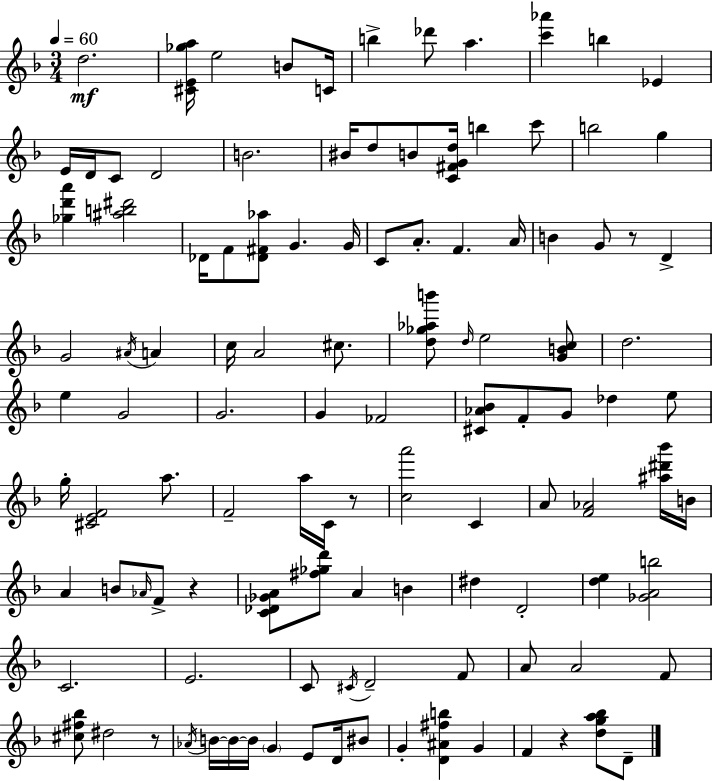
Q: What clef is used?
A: treble